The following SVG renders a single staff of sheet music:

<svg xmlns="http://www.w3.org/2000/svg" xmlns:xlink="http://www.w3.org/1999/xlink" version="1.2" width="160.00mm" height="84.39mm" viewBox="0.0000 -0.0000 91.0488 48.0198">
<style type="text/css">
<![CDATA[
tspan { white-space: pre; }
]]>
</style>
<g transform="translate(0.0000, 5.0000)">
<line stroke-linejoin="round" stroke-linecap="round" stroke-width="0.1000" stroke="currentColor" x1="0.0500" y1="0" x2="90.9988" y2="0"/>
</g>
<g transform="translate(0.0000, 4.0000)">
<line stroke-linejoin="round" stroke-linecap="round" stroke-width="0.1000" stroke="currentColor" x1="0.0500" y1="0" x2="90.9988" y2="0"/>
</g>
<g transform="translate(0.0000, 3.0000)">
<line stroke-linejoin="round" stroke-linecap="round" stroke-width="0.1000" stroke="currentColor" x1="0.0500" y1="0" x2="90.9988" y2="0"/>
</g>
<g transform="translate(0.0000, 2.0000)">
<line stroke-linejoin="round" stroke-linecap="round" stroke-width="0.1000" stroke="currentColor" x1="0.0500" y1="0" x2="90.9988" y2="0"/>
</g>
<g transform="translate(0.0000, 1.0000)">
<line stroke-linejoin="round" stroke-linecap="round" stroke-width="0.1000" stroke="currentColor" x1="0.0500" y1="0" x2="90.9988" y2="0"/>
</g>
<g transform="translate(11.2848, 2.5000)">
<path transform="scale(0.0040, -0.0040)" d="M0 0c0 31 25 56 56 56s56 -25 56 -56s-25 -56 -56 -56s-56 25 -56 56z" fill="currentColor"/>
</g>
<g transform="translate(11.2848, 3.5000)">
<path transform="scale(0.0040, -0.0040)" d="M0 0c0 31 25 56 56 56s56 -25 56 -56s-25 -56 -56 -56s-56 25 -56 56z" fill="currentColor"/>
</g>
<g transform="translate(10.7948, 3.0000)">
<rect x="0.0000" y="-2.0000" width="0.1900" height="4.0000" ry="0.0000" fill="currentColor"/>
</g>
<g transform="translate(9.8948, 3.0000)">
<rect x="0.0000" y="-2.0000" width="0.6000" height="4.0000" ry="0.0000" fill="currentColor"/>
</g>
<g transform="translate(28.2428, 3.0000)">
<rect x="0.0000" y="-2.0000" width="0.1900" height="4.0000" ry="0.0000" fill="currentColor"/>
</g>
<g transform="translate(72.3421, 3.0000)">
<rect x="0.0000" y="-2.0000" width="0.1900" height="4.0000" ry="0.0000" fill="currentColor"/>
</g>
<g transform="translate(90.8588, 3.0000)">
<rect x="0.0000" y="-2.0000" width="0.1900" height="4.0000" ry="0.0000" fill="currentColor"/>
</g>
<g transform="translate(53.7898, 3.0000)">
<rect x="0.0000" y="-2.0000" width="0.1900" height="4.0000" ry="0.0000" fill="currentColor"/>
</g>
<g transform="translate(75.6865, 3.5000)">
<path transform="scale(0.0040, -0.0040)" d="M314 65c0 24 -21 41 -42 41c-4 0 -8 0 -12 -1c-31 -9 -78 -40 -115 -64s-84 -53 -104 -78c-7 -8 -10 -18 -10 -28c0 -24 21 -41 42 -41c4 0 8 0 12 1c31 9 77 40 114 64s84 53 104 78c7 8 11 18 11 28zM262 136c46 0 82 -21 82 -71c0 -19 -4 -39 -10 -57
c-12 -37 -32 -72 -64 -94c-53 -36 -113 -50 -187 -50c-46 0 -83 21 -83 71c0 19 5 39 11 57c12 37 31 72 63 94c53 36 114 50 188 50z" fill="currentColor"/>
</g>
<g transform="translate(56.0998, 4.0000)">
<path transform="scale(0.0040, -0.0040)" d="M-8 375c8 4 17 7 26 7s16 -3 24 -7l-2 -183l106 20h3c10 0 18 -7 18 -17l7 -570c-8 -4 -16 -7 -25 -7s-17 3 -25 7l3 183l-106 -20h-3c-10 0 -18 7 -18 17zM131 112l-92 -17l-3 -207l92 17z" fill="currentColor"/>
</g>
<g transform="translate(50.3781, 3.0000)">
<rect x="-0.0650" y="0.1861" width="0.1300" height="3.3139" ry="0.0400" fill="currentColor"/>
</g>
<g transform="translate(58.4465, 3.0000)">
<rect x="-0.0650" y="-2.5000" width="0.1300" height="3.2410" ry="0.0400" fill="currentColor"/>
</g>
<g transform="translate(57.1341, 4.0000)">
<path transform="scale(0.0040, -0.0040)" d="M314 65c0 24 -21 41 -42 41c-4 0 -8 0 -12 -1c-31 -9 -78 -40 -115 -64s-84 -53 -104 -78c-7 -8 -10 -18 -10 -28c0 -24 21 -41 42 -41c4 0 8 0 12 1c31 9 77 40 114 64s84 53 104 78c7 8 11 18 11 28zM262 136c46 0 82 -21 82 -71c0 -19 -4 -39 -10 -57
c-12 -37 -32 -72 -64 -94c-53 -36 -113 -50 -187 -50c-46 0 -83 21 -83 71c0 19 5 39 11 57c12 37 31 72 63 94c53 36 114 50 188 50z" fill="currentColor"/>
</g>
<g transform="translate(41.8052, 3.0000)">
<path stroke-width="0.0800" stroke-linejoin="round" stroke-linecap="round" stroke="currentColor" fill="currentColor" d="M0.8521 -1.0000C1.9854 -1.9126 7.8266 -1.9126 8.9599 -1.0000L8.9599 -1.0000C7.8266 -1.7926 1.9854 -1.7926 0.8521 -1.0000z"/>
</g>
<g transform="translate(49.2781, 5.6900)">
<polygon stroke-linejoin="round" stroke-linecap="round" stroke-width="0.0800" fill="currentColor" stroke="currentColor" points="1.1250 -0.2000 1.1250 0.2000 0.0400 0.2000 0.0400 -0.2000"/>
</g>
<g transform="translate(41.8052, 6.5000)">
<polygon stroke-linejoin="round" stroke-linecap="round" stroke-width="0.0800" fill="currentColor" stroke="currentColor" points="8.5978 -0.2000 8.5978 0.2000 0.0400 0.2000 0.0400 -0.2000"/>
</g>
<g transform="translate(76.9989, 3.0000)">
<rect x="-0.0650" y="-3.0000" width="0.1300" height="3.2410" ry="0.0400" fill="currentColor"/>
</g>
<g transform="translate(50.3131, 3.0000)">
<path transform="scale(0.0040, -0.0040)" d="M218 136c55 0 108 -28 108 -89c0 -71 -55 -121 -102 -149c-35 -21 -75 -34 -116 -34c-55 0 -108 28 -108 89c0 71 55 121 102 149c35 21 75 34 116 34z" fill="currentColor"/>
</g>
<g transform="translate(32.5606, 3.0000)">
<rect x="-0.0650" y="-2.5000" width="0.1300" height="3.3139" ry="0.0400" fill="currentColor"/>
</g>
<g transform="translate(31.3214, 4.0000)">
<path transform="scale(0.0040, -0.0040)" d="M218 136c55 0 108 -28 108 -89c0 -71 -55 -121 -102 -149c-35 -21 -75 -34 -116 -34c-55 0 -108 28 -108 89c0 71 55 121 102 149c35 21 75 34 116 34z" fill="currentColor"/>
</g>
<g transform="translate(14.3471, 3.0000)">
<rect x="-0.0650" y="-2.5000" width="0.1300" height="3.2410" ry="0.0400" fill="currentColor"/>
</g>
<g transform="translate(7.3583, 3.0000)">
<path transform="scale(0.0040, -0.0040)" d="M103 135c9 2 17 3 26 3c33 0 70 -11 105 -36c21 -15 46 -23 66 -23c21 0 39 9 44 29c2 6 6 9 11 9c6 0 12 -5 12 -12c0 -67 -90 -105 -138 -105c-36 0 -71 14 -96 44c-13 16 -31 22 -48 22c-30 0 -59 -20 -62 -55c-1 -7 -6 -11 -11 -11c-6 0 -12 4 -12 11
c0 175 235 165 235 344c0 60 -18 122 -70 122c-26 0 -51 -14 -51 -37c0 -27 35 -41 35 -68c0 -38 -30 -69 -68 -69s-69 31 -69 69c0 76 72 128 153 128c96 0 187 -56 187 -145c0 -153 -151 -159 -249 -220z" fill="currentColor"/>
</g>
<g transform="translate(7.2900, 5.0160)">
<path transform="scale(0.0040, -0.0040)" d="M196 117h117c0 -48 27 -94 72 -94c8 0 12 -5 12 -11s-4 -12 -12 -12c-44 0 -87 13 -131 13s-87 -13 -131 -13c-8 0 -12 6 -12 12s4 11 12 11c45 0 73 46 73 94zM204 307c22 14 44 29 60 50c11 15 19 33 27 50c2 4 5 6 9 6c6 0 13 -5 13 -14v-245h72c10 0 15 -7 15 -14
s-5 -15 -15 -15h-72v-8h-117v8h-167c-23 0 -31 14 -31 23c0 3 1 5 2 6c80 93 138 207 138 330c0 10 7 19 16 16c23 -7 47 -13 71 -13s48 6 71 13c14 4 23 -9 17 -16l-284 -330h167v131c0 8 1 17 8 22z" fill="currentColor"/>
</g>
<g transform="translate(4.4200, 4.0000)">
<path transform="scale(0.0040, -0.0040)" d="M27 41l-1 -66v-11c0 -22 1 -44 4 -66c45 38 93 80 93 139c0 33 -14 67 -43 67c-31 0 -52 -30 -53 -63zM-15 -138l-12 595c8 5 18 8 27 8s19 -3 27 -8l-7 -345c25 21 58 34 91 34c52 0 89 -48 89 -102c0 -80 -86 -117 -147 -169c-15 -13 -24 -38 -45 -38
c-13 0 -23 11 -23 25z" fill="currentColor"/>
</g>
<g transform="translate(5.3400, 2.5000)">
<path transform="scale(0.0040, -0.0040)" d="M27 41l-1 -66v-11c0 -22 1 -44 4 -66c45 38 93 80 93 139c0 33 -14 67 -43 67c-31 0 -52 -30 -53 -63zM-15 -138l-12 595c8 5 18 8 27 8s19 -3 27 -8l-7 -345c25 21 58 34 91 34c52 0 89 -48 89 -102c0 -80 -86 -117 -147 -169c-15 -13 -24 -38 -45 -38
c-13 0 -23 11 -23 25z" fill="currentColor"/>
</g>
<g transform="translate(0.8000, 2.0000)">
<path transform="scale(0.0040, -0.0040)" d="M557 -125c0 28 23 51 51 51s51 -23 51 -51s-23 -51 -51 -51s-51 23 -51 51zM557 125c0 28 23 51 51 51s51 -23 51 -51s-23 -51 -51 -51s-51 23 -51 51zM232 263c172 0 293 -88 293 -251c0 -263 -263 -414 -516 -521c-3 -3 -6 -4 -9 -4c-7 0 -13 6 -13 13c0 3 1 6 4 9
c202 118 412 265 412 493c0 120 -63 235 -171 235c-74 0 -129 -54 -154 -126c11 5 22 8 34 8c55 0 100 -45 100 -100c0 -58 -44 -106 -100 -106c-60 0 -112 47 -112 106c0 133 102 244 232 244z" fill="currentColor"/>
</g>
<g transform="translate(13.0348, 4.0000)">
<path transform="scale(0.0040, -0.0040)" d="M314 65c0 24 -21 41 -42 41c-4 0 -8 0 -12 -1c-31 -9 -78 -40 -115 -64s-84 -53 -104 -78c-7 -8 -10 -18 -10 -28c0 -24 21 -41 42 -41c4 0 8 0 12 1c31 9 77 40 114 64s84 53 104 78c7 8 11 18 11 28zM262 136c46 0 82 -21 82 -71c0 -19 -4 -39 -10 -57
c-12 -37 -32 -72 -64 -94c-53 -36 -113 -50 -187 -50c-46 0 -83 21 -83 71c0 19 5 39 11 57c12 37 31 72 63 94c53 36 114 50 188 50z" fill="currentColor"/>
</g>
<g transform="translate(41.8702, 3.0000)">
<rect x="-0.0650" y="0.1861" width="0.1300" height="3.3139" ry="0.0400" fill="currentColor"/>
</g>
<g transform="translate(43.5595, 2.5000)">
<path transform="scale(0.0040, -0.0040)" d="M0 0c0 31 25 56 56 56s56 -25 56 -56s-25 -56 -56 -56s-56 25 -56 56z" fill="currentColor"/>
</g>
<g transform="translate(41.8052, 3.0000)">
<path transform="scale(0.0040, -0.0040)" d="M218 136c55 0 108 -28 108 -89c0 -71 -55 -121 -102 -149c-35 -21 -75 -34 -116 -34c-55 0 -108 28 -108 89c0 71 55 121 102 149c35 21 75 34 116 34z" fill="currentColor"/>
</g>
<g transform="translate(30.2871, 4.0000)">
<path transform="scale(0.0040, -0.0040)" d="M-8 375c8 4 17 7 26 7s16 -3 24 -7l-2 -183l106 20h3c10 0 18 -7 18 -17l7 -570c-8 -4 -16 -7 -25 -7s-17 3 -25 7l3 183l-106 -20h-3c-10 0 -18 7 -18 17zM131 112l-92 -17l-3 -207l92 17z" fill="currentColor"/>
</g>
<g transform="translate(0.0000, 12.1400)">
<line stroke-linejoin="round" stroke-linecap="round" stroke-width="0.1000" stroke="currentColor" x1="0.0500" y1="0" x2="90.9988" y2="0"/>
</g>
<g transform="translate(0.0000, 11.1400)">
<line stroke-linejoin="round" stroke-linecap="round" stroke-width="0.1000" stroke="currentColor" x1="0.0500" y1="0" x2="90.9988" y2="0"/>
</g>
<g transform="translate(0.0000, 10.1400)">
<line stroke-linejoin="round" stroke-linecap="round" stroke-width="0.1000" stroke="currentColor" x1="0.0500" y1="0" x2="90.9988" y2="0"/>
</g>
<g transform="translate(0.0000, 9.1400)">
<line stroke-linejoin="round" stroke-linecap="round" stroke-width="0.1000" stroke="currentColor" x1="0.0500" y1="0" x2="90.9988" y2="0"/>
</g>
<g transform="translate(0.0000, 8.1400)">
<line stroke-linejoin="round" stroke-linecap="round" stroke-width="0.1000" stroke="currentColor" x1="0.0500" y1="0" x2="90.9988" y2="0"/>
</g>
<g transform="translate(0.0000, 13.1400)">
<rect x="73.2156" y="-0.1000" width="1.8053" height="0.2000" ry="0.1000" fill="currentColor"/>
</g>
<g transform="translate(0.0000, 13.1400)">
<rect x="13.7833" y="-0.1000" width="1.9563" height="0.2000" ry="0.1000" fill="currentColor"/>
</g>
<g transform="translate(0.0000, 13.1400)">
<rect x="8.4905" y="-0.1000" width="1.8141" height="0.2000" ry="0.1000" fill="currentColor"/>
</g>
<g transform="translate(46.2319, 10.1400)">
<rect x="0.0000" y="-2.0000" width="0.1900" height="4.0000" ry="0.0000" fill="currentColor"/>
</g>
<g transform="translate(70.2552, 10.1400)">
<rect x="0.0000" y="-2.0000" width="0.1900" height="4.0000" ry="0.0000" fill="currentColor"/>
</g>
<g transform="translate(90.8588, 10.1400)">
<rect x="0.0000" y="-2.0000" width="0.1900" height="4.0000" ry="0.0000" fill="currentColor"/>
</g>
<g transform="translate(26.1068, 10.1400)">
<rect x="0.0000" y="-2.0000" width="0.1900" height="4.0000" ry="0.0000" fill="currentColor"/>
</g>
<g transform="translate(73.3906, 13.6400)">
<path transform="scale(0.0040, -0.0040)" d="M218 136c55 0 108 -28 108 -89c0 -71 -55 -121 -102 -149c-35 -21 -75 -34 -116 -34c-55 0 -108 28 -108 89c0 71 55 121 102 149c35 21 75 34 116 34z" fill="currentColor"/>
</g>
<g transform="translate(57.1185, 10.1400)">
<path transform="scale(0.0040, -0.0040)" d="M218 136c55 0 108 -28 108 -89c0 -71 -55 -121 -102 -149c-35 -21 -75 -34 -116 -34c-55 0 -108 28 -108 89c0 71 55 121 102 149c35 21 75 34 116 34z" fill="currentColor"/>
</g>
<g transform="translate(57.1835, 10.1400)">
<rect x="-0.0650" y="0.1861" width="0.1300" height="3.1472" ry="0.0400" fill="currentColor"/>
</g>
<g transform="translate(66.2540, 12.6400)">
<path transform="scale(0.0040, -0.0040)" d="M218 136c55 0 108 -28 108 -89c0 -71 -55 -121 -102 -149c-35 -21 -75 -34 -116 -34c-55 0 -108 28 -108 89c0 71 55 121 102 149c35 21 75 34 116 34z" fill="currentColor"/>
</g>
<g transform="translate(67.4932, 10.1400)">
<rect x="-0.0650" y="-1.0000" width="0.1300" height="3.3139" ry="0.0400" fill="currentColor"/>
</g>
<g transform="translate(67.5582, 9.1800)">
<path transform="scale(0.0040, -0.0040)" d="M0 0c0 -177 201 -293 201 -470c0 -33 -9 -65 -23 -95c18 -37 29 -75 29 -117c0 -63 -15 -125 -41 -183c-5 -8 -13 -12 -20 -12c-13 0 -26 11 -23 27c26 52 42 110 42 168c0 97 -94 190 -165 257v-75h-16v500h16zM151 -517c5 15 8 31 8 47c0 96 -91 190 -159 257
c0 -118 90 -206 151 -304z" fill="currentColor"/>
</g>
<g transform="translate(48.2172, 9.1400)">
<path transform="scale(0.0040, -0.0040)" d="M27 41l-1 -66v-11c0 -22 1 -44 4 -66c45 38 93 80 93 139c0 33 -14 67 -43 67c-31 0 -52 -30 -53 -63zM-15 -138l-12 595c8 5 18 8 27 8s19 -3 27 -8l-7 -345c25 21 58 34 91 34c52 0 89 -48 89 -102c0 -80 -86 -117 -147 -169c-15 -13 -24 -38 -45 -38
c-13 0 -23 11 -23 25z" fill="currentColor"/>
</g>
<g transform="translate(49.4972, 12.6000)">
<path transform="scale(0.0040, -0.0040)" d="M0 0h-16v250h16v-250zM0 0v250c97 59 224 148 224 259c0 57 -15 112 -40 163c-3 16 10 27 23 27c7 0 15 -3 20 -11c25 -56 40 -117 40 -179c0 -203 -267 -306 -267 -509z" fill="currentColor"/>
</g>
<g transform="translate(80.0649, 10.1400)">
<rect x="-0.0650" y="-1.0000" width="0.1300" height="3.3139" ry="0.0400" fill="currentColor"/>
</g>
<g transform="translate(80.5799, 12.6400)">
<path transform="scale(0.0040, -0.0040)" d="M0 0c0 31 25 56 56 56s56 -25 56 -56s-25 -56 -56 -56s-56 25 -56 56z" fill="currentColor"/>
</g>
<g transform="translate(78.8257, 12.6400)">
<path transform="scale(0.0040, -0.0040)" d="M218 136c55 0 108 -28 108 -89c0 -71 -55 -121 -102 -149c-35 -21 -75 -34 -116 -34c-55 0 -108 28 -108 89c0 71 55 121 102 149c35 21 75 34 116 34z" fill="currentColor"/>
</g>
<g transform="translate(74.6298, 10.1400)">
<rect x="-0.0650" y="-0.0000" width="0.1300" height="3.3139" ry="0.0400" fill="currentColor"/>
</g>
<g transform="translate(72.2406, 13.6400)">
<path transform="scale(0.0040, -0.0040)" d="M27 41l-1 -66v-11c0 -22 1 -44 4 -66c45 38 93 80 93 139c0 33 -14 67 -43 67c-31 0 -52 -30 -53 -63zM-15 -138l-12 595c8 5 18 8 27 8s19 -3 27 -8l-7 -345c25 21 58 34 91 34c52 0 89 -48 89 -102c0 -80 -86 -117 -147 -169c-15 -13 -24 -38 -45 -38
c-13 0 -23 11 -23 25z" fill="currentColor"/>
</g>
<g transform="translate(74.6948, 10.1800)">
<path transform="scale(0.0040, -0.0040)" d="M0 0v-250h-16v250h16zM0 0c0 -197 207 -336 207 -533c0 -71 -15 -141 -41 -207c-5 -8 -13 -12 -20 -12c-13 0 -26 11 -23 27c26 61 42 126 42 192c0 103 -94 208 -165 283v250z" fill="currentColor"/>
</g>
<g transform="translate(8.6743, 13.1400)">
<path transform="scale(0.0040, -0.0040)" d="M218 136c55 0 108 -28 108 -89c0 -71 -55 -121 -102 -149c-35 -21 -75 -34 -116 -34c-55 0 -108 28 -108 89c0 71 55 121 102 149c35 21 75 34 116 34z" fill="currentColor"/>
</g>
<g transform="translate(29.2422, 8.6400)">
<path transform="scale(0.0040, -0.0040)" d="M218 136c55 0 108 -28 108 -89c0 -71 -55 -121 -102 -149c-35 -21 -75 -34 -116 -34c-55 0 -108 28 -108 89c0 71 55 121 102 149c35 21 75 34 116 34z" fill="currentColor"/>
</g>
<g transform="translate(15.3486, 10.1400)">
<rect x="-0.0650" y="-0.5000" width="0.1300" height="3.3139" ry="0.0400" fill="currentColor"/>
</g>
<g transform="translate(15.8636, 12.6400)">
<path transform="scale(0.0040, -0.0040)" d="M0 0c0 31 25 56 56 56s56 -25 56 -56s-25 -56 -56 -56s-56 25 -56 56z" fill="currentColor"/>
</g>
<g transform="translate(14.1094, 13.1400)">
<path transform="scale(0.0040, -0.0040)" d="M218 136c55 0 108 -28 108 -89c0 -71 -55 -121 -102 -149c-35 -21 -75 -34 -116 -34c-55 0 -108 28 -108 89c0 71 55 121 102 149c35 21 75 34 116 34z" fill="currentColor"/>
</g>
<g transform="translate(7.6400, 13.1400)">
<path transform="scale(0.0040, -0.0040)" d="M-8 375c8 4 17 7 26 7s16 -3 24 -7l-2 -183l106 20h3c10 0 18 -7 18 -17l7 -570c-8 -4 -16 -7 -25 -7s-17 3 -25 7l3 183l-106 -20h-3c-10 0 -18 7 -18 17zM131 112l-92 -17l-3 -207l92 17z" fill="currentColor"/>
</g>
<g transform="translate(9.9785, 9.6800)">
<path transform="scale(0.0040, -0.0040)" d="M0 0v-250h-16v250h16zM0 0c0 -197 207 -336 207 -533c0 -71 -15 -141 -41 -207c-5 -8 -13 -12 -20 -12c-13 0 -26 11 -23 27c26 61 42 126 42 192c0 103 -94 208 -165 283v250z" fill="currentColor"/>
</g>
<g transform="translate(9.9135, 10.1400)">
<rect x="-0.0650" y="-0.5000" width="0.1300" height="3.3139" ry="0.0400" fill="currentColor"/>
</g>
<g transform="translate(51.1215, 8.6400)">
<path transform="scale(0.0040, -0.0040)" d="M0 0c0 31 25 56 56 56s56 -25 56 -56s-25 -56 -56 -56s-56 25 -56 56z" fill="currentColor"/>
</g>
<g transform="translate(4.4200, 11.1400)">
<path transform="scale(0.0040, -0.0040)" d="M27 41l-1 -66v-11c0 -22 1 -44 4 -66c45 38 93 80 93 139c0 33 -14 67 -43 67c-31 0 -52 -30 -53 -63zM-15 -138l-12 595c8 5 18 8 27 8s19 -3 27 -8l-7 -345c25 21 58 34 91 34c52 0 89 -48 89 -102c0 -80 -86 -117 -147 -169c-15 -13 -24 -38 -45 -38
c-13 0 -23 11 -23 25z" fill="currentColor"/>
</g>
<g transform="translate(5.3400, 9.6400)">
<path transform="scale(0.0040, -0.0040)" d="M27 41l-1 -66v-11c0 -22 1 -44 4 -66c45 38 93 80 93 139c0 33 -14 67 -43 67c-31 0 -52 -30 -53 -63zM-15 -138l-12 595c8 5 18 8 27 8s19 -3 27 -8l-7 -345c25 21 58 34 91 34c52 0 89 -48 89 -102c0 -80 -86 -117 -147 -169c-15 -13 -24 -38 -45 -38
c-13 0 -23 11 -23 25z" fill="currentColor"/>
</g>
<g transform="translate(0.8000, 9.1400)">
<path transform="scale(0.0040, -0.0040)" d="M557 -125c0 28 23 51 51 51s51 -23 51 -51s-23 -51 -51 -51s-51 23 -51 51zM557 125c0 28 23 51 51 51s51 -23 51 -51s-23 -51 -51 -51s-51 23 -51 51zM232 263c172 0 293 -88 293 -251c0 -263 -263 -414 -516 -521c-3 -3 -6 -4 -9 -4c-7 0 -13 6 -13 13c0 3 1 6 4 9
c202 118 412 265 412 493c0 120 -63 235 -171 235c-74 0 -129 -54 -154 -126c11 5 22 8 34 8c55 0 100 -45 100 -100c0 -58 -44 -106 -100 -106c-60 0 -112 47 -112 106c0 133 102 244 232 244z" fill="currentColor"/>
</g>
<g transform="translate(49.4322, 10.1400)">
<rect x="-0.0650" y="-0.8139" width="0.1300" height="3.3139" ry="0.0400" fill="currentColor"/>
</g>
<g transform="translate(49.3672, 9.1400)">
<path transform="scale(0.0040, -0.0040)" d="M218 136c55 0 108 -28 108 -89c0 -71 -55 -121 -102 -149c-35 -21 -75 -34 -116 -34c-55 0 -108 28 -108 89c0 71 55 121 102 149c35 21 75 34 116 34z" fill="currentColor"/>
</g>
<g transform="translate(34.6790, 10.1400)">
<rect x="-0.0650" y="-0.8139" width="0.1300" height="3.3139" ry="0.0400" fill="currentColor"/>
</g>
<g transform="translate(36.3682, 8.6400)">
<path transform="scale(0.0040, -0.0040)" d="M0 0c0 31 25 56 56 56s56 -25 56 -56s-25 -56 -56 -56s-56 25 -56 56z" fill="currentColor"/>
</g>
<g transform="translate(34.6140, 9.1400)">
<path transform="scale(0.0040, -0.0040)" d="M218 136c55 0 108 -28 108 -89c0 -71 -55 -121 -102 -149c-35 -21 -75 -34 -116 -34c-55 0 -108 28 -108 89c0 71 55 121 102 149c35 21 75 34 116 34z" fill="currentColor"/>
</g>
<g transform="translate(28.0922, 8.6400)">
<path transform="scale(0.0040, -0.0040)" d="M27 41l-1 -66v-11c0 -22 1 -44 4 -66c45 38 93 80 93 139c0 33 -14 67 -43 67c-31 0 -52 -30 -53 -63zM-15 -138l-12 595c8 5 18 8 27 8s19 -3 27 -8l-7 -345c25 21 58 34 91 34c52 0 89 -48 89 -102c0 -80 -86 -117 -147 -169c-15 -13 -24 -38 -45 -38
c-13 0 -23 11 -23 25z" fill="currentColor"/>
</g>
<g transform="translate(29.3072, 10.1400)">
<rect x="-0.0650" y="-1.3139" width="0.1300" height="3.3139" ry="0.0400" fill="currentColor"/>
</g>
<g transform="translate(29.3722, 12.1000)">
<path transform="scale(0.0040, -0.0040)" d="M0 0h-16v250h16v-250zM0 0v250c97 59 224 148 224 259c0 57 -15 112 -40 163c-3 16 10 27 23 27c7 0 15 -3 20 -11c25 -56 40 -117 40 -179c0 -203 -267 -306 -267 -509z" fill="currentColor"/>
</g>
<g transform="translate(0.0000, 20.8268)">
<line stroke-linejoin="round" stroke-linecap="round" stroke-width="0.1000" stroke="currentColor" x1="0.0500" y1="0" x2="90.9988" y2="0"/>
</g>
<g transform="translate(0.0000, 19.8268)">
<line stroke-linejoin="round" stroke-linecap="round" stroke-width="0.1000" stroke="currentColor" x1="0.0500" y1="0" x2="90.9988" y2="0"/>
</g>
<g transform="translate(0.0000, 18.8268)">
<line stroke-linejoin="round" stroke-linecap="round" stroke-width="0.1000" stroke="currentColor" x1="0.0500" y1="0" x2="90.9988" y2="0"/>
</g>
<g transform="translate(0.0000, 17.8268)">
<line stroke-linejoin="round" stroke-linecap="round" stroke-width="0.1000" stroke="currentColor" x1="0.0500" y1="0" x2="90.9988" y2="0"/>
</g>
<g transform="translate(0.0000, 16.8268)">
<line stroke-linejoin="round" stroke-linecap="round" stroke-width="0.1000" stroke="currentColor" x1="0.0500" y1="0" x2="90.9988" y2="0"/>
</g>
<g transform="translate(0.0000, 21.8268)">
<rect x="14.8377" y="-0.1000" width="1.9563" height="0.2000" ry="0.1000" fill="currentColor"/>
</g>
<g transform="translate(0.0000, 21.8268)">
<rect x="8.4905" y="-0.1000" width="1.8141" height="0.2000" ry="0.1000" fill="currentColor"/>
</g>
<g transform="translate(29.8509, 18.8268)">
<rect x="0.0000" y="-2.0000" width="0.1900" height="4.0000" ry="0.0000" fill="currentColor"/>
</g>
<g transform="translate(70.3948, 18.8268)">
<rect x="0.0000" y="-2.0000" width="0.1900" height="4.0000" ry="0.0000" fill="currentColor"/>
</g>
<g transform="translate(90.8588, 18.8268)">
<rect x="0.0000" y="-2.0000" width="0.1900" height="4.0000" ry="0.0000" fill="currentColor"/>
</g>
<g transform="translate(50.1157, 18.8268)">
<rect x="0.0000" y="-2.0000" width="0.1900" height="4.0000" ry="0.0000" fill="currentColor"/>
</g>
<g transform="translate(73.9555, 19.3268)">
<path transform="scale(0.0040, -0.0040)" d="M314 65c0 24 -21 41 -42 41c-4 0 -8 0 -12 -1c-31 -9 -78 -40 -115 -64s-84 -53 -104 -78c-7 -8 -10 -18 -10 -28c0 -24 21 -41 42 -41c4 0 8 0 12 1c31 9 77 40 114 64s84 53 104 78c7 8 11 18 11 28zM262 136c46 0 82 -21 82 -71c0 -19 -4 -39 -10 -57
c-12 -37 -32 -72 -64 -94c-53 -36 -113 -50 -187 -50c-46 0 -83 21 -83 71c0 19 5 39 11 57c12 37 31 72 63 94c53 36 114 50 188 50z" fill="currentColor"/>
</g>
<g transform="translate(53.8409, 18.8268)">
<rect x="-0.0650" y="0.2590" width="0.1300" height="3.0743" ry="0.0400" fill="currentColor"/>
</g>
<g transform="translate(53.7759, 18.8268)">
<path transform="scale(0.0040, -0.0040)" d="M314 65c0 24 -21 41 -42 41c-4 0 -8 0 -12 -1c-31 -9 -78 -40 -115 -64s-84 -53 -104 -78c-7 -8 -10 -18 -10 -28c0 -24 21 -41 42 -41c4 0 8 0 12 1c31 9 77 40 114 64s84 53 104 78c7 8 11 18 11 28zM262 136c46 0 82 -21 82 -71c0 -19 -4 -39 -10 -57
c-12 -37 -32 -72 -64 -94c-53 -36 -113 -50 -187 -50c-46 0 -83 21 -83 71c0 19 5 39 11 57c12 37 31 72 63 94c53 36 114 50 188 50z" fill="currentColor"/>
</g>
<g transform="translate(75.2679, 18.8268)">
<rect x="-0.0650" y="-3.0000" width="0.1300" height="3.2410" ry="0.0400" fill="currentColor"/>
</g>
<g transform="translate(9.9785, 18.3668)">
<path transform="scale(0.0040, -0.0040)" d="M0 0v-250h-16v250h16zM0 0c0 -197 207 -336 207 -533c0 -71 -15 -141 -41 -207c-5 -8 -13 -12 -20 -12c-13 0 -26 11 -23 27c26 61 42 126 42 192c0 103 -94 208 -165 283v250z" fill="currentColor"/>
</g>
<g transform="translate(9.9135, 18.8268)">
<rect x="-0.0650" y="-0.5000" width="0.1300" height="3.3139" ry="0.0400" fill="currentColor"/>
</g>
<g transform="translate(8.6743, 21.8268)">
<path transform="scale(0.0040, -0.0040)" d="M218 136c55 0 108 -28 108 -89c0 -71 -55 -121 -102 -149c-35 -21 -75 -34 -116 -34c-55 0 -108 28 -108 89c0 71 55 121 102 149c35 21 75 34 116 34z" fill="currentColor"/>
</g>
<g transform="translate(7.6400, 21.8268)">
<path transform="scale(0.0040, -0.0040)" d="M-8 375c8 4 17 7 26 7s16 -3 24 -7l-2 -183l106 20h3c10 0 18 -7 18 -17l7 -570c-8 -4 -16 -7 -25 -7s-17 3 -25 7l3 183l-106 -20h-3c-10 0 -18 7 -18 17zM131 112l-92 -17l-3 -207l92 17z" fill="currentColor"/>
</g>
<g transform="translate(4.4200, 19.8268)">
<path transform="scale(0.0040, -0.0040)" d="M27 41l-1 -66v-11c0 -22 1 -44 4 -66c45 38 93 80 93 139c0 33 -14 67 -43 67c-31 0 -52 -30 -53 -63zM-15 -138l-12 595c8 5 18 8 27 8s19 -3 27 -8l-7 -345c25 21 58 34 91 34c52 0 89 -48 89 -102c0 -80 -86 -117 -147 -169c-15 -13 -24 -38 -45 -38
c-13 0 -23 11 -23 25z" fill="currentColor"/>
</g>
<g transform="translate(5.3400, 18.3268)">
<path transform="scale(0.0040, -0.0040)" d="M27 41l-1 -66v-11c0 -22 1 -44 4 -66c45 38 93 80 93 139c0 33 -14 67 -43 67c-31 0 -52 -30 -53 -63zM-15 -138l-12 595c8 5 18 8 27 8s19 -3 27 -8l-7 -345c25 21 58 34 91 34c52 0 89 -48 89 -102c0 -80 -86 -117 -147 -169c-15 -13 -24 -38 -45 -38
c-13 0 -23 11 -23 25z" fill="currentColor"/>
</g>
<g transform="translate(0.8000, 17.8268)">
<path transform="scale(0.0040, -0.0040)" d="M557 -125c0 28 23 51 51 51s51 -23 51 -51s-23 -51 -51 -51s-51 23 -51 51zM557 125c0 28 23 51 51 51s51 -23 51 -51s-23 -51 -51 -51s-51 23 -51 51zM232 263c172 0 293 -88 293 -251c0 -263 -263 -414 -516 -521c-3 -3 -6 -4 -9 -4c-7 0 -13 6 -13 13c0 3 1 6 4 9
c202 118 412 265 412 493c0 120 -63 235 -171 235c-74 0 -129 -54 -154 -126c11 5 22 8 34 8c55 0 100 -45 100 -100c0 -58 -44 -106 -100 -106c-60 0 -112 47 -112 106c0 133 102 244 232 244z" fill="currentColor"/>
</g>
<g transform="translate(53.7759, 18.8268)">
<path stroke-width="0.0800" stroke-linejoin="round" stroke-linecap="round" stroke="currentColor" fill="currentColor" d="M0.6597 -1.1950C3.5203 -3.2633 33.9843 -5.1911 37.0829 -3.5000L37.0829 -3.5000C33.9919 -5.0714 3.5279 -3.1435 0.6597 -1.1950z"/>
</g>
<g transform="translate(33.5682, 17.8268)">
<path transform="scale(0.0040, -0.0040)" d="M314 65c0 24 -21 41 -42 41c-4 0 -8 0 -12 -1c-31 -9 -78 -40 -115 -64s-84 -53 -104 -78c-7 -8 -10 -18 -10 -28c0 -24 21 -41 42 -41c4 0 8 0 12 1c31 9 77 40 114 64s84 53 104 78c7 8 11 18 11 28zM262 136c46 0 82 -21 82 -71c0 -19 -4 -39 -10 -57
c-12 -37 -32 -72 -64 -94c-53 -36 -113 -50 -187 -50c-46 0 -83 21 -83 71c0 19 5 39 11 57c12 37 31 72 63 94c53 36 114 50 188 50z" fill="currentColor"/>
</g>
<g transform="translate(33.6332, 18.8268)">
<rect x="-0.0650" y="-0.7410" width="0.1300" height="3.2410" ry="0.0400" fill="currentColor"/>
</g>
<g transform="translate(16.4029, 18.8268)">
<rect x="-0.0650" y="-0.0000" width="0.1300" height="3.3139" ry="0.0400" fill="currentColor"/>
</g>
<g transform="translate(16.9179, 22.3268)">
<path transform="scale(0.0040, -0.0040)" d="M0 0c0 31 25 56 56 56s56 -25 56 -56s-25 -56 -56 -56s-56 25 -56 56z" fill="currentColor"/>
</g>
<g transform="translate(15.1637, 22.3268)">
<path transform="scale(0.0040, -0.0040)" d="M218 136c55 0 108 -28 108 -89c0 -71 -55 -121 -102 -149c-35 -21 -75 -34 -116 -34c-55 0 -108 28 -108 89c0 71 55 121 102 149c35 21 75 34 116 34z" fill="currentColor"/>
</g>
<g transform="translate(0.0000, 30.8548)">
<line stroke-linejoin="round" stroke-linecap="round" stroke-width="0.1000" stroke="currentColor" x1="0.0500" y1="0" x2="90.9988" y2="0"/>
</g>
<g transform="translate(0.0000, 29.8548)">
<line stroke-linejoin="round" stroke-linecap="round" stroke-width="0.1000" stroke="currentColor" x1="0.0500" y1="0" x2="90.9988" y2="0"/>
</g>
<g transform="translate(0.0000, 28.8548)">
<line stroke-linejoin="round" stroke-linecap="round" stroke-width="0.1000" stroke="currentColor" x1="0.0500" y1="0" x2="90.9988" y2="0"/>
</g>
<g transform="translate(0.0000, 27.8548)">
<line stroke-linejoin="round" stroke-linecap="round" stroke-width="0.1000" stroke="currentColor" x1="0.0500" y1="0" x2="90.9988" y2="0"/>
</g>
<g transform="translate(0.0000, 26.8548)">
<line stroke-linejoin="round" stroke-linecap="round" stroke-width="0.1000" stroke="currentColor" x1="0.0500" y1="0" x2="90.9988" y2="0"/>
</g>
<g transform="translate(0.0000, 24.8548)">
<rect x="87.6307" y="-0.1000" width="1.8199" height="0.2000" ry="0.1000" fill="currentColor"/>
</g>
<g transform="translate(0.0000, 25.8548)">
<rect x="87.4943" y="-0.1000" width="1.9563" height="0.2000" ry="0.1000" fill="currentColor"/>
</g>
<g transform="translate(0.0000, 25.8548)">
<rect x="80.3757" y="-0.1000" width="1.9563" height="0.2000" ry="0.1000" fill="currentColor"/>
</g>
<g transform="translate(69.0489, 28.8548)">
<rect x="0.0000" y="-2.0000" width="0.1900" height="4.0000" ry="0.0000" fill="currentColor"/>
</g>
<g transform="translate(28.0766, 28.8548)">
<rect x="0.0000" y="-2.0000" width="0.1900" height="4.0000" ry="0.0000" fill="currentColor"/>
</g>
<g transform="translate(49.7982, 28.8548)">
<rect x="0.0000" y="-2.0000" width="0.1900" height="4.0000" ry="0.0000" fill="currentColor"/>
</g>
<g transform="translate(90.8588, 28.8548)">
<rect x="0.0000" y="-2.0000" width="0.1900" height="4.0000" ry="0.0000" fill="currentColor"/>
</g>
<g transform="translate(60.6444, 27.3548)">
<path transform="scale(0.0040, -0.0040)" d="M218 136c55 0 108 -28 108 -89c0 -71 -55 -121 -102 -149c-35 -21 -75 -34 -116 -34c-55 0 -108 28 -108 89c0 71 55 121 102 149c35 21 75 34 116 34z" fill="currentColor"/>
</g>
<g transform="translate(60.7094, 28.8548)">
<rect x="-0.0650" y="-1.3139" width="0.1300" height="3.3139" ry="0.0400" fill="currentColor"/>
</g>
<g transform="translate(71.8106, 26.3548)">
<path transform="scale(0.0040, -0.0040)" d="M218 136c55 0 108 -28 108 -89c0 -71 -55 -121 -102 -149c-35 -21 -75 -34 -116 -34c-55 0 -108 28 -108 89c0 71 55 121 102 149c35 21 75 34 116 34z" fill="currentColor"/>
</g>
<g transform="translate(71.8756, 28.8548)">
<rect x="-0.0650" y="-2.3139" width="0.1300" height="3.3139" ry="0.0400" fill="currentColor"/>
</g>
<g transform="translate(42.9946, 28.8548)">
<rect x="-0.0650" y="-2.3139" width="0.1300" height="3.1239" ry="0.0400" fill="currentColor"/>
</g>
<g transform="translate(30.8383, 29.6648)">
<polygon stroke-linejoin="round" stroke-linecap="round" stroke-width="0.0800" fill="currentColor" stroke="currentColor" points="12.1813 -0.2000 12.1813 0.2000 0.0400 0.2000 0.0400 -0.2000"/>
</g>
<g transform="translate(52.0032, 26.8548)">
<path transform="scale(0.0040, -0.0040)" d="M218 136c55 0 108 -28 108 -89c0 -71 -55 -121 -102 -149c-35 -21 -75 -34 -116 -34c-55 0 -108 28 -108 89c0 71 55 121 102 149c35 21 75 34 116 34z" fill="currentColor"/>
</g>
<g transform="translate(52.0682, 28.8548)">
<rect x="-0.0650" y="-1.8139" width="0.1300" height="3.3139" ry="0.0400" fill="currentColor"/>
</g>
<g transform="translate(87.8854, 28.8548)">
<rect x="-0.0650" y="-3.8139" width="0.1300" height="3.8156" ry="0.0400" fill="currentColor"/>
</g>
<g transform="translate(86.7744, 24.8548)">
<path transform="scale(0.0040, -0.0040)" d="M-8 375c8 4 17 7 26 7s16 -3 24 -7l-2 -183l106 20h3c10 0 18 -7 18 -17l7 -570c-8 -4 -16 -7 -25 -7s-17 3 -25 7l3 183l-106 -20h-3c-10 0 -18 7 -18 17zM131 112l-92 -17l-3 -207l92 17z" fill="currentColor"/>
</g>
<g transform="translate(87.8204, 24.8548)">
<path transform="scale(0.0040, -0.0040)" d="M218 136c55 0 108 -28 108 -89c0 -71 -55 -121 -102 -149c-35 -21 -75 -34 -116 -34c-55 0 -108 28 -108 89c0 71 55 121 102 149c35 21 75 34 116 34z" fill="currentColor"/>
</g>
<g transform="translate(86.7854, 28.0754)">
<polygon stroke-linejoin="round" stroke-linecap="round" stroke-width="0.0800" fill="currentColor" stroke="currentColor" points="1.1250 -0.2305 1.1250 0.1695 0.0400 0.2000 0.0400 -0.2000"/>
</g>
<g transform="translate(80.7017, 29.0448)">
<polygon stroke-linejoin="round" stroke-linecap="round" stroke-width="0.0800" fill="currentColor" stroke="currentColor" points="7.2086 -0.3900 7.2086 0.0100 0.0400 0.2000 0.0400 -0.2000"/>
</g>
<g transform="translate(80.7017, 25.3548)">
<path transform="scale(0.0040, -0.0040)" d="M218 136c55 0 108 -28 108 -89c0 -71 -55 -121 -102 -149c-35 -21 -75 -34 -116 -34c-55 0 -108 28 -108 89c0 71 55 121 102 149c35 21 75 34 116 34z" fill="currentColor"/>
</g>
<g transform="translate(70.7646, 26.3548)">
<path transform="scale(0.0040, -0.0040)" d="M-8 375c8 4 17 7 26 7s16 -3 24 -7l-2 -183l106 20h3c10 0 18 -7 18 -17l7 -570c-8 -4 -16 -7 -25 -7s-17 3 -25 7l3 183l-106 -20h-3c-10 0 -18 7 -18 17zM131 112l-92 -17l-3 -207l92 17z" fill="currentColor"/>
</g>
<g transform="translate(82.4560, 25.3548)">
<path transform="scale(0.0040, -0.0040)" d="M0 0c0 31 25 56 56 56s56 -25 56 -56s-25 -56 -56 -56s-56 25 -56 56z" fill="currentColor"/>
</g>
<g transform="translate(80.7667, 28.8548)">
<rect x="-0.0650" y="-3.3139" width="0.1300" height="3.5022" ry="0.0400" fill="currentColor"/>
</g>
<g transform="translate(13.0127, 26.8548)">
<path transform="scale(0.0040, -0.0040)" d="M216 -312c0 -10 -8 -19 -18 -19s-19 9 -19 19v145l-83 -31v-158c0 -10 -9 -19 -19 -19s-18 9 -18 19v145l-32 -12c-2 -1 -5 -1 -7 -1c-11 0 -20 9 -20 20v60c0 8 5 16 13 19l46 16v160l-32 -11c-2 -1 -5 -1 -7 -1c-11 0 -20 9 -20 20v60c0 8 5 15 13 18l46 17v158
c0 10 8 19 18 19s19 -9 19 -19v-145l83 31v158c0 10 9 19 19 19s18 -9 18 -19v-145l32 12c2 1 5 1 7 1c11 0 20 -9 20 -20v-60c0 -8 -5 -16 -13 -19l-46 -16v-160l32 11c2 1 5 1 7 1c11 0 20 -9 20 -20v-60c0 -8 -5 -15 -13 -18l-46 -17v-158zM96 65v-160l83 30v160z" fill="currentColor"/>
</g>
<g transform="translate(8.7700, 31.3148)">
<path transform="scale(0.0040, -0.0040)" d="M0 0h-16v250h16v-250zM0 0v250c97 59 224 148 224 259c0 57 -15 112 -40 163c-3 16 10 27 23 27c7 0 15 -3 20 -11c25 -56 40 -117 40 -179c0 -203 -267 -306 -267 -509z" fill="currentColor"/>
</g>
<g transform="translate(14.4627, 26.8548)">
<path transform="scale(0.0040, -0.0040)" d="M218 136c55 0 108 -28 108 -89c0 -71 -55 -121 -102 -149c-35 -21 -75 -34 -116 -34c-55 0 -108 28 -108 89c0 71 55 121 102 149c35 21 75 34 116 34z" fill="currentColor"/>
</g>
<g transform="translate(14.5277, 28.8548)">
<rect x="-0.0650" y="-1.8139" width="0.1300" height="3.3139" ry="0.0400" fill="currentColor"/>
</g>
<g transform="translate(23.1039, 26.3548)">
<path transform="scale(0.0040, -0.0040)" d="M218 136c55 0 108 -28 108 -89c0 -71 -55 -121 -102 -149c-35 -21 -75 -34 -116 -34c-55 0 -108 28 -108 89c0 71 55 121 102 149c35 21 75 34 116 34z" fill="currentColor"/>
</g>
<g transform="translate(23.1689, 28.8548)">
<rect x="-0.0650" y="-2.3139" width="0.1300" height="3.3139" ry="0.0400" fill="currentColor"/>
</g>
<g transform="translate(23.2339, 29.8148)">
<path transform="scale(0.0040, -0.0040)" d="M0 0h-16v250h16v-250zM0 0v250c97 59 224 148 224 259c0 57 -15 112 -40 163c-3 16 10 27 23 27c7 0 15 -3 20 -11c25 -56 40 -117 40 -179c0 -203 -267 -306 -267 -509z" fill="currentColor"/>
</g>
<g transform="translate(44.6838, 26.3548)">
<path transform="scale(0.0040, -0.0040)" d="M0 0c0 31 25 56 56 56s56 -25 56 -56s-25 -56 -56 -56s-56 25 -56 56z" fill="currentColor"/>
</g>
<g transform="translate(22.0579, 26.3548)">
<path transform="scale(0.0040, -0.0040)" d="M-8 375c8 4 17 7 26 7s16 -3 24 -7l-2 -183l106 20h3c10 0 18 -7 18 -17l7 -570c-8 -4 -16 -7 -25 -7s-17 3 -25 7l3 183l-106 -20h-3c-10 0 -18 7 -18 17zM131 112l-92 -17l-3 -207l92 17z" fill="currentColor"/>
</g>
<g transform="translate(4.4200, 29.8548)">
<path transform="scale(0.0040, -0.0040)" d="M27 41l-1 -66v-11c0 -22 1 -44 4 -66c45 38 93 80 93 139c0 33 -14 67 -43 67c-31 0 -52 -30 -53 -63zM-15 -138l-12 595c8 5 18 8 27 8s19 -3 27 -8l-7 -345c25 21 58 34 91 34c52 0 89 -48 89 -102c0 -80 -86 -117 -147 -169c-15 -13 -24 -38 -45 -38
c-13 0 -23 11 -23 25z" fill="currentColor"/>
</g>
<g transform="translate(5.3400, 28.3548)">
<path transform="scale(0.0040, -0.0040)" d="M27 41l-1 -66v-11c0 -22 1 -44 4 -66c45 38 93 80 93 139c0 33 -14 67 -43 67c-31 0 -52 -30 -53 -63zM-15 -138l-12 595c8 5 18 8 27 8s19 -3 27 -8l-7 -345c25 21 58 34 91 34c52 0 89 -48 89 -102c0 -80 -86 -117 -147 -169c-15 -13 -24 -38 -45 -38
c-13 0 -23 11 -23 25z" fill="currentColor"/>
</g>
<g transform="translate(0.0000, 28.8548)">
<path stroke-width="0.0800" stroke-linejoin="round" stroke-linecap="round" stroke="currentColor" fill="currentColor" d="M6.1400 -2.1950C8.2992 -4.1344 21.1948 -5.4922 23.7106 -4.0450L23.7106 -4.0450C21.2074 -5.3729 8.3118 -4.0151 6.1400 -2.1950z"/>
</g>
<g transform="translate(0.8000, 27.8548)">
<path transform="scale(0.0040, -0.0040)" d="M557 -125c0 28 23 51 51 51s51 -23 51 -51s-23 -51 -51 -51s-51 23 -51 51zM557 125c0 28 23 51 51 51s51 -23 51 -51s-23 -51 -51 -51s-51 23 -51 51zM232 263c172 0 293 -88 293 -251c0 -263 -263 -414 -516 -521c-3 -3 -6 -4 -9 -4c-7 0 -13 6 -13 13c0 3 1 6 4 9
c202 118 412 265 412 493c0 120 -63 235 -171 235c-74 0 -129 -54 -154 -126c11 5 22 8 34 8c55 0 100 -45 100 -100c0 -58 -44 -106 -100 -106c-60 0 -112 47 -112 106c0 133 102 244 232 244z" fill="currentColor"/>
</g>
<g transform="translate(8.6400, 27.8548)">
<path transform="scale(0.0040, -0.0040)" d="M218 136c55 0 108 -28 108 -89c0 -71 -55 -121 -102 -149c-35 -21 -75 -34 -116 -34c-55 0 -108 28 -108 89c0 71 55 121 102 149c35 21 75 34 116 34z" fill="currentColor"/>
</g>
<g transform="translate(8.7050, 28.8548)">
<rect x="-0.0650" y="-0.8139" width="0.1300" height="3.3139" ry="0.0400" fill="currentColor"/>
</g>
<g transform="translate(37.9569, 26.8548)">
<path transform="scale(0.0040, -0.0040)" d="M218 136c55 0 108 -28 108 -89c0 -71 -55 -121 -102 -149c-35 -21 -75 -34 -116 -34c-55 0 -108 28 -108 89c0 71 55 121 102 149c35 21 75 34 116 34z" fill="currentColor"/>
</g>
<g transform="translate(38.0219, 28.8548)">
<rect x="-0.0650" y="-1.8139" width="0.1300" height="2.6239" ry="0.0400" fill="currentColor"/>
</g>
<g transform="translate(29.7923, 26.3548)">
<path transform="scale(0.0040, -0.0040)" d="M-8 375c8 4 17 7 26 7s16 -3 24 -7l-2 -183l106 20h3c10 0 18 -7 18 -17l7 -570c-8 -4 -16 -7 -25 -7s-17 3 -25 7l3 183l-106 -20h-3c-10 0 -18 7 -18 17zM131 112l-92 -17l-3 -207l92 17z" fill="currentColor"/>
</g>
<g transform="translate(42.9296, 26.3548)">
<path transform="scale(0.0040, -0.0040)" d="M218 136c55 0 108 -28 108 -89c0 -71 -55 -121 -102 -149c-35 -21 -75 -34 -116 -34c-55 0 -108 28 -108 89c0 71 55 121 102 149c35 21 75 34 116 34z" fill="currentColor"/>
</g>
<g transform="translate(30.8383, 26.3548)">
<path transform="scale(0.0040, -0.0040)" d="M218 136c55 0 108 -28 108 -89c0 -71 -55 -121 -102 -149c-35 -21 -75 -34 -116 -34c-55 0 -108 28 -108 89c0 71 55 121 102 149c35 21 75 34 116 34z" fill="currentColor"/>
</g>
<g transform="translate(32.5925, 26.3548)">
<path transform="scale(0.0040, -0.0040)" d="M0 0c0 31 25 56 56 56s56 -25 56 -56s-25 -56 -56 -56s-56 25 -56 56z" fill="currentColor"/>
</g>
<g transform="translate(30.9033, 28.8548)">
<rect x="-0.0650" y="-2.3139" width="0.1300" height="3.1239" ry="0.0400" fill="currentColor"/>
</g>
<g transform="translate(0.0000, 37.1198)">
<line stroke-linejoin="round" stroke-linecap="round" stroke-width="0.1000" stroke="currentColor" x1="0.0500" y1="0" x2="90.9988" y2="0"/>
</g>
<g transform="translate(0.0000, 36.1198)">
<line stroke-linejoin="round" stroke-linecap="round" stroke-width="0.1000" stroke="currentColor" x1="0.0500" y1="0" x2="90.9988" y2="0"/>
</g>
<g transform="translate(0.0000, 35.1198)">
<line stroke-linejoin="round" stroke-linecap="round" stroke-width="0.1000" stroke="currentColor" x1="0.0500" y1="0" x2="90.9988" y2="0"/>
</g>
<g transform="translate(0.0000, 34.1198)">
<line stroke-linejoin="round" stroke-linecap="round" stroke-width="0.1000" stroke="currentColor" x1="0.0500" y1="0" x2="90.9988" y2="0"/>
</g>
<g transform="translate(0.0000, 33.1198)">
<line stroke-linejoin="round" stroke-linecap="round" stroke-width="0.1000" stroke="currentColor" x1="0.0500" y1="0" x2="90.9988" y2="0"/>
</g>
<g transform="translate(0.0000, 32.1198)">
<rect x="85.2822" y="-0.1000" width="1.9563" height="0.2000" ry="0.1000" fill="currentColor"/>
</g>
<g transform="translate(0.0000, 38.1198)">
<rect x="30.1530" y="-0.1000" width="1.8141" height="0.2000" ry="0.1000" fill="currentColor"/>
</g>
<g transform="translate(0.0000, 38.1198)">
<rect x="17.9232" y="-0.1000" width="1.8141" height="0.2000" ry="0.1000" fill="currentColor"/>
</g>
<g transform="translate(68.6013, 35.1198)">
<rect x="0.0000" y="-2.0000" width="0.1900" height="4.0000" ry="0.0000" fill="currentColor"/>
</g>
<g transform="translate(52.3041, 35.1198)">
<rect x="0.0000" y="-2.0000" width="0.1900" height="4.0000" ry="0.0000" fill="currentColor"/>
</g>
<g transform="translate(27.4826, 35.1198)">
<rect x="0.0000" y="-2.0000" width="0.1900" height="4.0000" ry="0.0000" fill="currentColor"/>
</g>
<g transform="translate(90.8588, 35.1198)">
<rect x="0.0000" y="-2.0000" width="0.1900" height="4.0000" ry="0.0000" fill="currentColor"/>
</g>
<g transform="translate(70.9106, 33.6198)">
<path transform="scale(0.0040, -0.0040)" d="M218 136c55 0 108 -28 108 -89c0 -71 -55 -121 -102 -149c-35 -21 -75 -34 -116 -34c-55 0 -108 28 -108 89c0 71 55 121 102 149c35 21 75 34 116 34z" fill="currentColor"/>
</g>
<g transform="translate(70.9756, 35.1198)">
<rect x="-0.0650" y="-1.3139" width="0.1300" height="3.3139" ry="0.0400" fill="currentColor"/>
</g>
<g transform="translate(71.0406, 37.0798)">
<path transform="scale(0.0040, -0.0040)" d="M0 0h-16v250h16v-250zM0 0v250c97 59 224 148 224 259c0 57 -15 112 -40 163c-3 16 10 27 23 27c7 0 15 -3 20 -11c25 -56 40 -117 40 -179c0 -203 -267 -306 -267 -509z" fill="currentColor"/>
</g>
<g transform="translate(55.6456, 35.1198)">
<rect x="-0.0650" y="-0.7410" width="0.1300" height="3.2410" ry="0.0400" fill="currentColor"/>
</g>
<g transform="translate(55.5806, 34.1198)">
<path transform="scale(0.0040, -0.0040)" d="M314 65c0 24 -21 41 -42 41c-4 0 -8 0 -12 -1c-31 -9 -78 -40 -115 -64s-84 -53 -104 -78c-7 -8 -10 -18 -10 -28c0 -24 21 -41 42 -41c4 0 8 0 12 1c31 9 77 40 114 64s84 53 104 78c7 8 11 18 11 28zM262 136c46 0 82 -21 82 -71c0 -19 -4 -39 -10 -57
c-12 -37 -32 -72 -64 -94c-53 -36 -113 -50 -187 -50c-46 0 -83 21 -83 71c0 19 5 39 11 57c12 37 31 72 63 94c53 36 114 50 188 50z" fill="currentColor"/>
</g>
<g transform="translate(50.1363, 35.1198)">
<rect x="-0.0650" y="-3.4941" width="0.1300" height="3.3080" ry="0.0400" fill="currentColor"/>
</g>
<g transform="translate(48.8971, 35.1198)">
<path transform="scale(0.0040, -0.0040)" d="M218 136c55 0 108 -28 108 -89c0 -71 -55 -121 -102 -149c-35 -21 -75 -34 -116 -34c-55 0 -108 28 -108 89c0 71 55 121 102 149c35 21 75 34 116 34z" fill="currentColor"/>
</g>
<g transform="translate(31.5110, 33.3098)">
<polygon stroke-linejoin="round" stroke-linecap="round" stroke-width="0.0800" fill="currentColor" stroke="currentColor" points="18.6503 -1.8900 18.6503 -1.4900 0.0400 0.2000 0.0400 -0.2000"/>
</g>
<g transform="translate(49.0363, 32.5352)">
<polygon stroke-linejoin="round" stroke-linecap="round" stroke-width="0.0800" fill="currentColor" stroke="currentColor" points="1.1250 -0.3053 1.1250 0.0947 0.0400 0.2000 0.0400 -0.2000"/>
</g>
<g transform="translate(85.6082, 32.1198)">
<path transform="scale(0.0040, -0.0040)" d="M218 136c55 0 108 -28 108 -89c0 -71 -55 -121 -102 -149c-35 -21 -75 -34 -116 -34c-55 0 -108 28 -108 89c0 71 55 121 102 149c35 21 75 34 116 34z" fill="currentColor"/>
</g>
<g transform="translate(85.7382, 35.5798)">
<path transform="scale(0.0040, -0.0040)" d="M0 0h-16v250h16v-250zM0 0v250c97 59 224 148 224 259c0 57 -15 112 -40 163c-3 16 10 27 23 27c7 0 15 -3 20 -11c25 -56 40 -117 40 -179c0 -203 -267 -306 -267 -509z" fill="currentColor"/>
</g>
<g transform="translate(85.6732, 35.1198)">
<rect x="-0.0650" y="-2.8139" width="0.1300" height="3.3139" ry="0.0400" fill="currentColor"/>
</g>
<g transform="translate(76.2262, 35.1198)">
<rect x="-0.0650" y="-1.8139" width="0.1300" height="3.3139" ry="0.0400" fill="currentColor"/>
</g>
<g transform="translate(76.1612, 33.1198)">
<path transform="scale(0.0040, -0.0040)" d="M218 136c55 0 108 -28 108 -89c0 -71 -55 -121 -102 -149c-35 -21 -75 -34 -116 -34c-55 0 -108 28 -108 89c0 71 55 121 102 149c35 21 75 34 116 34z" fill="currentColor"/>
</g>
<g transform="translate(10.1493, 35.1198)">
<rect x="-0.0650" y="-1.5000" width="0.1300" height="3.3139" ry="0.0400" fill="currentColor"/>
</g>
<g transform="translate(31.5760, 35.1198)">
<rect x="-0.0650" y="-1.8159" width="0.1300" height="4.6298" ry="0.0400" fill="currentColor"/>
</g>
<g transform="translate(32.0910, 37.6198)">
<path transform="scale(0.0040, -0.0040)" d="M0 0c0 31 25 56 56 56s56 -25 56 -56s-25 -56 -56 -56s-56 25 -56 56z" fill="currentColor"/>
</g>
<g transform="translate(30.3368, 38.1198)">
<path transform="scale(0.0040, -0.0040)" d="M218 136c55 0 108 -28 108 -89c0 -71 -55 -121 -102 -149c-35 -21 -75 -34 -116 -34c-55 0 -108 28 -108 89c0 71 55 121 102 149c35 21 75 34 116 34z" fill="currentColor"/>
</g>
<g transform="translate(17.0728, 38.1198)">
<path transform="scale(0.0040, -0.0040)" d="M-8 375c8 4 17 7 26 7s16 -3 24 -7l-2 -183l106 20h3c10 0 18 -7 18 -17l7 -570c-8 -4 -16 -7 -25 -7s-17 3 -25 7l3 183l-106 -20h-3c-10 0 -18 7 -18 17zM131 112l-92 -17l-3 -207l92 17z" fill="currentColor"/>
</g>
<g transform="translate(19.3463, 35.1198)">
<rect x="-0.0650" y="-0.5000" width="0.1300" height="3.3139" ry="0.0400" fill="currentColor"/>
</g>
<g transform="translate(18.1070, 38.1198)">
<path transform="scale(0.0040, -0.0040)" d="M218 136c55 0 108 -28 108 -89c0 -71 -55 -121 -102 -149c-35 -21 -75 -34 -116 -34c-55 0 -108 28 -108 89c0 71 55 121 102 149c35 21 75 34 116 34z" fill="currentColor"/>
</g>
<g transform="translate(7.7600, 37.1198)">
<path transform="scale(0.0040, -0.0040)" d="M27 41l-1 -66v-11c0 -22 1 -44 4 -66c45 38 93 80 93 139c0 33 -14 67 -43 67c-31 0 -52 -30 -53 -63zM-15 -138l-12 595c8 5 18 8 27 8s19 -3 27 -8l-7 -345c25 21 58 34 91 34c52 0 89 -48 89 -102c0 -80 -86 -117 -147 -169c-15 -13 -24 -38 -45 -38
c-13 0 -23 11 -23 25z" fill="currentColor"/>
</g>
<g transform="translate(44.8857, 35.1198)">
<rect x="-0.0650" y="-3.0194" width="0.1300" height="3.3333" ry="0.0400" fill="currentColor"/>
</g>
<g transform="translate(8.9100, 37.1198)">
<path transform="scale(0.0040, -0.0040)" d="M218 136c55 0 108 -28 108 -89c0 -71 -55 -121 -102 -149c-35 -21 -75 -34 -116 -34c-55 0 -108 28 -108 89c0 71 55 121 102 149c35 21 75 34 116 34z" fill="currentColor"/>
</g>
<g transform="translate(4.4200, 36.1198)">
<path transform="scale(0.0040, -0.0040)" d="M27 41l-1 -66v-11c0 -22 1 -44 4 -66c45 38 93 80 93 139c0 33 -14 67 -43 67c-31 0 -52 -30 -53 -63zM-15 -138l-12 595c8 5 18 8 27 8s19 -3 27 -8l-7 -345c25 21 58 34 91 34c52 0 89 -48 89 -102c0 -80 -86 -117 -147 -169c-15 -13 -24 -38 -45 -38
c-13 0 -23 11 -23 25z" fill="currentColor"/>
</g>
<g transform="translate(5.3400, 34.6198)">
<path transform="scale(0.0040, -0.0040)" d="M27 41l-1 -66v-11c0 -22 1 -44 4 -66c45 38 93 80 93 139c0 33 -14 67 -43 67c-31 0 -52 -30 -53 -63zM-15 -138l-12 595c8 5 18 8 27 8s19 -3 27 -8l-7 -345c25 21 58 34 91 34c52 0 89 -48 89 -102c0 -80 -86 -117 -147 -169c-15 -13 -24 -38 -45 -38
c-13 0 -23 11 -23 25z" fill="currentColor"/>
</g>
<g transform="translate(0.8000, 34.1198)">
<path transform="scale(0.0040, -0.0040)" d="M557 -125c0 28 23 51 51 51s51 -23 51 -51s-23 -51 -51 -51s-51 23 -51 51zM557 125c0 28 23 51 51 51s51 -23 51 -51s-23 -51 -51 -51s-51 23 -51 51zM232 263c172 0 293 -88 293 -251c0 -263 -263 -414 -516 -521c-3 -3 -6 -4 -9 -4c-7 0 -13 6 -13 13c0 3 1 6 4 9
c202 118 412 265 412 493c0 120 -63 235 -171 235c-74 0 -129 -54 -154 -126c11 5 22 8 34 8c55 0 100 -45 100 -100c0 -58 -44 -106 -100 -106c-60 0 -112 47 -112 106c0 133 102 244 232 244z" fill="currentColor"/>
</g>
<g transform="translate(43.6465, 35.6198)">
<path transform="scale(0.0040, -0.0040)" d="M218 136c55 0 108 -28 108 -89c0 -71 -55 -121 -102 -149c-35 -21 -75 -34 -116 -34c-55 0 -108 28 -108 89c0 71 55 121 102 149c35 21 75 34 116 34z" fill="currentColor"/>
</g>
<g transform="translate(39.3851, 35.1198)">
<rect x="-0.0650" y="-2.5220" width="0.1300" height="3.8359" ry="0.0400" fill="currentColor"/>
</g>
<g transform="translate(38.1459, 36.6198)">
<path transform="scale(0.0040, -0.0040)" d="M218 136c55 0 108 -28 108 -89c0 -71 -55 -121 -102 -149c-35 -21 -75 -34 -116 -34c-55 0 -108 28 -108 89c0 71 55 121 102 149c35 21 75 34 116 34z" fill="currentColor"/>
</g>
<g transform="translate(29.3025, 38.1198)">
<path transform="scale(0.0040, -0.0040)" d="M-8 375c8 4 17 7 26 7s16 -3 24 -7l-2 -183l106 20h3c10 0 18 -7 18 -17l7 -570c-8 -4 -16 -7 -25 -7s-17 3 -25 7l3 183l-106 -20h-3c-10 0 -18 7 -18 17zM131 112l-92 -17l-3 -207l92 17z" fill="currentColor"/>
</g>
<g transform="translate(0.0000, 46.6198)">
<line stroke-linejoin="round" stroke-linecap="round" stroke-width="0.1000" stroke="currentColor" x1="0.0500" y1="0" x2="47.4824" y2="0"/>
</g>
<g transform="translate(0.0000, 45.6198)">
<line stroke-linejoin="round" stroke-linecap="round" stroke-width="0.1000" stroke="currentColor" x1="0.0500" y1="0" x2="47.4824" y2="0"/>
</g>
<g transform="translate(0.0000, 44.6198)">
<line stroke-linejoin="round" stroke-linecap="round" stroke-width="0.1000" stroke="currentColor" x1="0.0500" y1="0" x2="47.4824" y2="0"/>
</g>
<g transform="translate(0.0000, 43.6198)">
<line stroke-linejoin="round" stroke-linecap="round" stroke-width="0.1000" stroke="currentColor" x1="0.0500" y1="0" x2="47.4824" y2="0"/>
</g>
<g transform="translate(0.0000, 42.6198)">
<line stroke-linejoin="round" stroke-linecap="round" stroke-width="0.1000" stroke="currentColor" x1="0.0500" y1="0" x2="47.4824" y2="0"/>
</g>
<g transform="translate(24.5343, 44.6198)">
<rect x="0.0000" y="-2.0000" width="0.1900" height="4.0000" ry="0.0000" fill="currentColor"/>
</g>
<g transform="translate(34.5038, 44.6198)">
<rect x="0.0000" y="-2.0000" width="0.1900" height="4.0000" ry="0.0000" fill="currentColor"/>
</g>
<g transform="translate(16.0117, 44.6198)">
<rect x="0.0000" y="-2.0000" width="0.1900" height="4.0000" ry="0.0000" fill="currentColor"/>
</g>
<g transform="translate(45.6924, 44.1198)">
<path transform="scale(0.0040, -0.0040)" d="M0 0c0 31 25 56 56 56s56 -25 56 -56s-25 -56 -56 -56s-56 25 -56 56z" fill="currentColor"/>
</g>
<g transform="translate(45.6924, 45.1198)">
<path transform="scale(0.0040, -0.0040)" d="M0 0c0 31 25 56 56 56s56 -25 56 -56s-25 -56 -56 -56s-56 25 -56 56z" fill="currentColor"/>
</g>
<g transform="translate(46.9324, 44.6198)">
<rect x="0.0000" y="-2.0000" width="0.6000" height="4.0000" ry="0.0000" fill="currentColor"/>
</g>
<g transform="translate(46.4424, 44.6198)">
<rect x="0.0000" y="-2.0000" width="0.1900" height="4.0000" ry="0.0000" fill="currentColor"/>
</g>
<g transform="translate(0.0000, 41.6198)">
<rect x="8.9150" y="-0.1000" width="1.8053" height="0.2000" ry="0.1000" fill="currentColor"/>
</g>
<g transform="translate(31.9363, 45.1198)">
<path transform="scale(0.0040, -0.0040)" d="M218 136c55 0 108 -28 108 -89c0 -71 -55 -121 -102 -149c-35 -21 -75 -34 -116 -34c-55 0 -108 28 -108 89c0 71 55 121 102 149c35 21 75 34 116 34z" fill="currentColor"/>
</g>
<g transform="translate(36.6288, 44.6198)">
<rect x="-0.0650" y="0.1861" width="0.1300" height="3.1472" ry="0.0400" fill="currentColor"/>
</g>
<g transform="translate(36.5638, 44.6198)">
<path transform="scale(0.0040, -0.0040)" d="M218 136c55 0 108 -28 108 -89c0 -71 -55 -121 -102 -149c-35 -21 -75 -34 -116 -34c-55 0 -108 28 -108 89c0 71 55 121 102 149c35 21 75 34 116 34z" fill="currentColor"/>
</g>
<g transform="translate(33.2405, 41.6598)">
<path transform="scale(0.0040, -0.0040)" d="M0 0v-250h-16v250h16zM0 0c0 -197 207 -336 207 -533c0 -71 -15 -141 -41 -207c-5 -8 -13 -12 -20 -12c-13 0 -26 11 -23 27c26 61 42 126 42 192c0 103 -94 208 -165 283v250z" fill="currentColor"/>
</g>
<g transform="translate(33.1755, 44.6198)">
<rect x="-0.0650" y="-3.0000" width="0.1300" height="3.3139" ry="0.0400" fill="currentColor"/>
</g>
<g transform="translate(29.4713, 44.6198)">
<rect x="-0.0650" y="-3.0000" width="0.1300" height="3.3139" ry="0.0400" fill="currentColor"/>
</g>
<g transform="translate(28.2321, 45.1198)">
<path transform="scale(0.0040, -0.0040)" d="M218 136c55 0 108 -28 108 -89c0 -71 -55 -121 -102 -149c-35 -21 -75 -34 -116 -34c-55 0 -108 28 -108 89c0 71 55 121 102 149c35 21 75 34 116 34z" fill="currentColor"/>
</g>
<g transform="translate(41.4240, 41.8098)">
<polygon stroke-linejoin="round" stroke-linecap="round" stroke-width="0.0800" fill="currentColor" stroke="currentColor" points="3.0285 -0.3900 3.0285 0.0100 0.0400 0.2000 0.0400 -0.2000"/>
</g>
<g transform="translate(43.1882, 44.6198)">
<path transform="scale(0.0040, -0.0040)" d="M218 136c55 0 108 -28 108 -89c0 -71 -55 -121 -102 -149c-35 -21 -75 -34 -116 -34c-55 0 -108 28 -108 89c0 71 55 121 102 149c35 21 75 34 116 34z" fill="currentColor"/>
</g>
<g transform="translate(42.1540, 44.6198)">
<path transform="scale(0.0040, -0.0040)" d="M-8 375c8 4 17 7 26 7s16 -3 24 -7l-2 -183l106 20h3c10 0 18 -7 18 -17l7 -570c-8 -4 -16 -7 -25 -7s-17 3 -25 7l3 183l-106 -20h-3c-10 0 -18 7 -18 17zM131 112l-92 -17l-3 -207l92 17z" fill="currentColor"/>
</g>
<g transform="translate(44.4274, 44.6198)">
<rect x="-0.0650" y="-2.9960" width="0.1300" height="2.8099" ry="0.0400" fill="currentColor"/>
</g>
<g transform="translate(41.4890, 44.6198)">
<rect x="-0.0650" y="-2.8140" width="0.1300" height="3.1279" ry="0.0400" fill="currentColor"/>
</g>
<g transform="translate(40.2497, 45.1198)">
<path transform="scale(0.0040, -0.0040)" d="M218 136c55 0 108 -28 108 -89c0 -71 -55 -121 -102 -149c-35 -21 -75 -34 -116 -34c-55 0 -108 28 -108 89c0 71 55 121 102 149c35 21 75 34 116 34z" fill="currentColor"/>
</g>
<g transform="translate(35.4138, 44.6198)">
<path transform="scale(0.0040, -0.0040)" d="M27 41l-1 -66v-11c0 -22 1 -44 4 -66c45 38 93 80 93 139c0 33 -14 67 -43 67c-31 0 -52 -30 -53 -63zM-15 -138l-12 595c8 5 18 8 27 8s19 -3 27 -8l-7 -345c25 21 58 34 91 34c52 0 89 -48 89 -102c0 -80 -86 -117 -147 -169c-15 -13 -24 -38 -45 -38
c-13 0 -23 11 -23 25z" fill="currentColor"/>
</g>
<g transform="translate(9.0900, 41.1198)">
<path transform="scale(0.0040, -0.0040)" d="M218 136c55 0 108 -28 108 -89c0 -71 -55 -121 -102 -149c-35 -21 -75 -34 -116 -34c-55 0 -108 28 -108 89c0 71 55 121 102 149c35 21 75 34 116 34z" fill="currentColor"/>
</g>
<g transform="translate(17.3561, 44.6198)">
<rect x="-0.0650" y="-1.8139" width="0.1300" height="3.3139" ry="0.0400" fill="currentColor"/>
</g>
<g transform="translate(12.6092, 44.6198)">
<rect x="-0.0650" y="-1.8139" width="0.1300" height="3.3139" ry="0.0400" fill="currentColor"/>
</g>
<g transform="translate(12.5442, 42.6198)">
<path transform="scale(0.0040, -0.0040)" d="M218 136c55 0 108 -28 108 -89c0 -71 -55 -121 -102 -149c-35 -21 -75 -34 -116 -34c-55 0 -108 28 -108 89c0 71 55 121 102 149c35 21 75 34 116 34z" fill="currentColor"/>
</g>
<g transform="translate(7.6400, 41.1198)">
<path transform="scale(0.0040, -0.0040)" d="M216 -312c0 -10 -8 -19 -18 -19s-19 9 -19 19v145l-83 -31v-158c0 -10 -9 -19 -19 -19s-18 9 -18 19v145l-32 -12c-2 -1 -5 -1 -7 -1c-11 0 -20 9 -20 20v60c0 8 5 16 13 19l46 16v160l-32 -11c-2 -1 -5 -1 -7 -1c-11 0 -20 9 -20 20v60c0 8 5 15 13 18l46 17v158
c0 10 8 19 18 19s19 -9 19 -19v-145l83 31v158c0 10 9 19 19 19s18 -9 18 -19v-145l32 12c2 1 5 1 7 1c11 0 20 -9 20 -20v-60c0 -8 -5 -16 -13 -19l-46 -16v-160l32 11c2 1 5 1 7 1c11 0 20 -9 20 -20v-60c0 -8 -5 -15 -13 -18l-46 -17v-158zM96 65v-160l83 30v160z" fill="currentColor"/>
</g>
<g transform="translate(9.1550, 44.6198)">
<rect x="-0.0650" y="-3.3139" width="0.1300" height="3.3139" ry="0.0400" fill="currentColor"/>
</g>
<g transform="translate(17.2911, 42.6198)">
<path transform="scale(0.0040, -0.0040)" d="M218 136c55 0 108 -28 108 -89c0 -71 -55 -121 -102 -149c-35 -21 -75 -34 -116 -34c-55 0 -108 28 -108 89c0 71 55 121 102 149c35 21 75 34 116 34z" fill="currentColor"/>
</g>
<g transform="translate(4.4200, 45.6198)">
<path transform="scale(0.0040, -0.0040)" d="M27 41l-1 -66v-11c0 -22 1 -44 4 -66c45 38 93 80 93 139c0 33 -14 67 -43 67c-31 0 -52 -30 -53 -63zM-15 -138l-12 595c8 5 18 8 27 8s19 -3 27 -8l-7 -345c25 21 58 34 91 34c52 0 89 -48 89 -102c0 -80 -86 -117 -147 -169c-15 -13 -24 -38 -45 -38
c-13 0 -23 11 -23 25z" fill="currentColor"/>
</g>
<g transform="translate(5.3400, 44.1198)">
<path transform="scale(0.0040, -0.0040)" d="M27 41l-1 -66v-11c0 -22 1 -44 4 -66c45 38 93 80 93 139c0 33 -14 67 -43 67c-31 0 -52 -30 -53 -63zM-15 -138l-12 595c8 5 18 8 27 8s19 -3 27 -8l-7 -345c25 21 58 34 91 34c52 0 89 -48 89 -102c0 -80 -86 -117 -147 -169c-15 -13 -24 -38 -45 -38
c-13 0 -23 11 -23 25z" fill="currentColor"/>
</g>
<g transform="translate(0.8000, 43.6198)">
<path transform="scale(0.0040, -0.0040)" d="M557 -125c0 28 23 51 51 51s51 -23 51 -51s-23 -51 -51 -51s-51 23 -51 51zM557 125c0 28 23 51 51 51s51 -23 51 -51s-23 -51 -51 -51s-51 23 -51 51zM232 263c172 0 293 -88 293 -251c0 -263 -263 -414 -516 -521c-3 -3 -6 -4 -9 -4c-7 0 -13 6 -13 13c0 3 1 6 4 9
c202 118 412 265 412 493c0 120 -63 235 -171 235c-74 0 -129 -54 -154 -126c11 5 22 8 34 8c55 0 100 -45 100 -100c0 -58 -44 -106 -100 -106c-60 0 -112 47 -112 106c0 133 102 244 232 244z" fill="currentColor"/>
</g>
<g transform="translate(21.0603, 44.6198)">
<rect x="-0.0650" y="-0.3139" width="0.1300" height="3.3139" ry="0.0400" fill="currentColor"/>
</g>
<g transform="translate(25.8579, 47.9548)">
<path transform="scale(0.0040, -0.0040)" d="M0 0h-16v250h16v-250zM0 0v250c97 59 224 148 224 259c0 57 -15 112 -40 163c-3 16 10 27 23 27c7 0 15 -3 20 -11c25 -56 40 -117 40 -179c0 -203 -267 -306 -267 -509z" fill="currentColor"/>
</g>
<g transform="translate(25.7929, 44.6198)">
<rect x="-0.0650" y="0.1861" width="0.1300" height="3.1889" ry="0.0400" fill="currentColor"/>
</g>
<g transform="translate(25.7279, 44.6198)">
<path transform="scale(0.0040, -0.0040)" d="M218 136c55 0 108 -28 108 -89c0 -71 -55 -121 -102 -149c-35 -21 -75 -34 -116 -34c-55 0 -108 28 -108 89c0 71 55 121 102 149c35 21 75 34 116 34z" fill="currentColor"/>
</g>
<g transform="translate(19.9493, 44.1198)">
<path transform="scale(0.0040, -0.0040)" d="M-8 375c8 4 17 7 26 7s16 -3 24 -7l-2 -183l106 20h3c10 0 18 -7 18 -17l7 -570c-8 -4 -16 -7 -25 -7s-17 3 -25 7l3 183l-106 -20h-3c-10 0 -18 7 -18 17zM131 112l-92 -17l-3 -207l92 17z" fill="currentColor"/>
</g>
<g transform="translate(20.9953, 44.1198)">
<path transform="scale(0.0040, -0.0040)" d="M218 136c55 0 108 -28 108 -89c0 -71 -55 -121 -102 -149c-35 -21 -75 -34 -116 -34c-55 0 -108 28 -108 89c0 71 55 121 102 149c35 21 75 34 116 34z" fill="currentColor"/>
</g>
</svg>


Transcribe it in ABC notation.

X:1
T:
M:2/4
L:1/8
K:Bb clef=bass
|: B,,4 | =B,,2 D,3/2- D,/2 | =B,,4 | C,4 |
=E,, =E,,3 | _G, F,3 | _F,3/2 D,2 =F,,/2 | _D,, F,,3 |
=E,, D,,3 | F,4 | (D,4 | C,4 |
F, ^A,2 =B,) | =B,3/2 A, =B,3/2 | A,2 G,2 | =B,2 D3/2 =E/2 |
_G,,2 =E,,2 | =E,,3/2 A,, C, D,/2 | F,4 | G, A,2 C |
^D2 A,2 | A,2 =E,2 | D, C,2 C, | _D,2 C, =D, :|